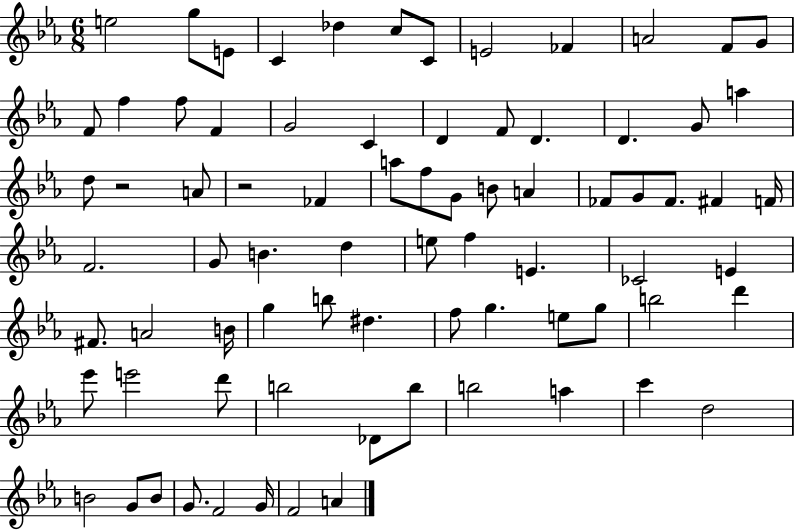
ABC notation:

X:1
T:
M:6/8
L:1/8
K:Eb
=e4 g =E | C2 _d2 c C | =E4 _F2 | =A4 F G |
F f2 f F2 | G4 C2 | D2 F D3 | D3 G =a2 |
d z4 =A | z4 _F2 | =a f G =B =A2 | _F G _F3/2 ^F2 =F/2 |
F6 | G =B3 d2 | =e f2 =E3 | _C4 =E2 |
^F3/2 =A4 =B/2 | g2 =b ^d3 | f g3 =e g | =b4 d'2 |
e' =e'4 d' | =b4 _D =b | =b4 =a2 | c'2 d4 |
=B4 G =B | G3/2 F4 G/2 | F4 =A2 |]